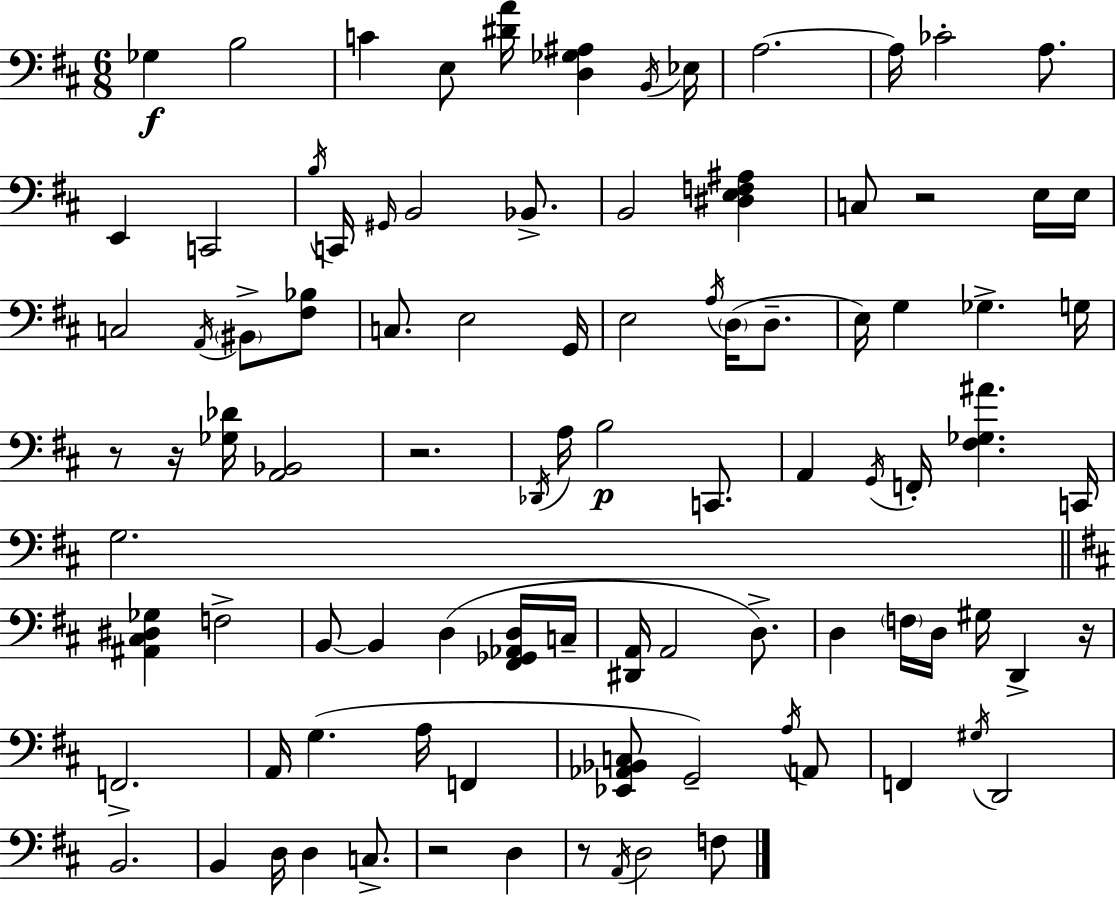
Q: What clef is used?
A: bass